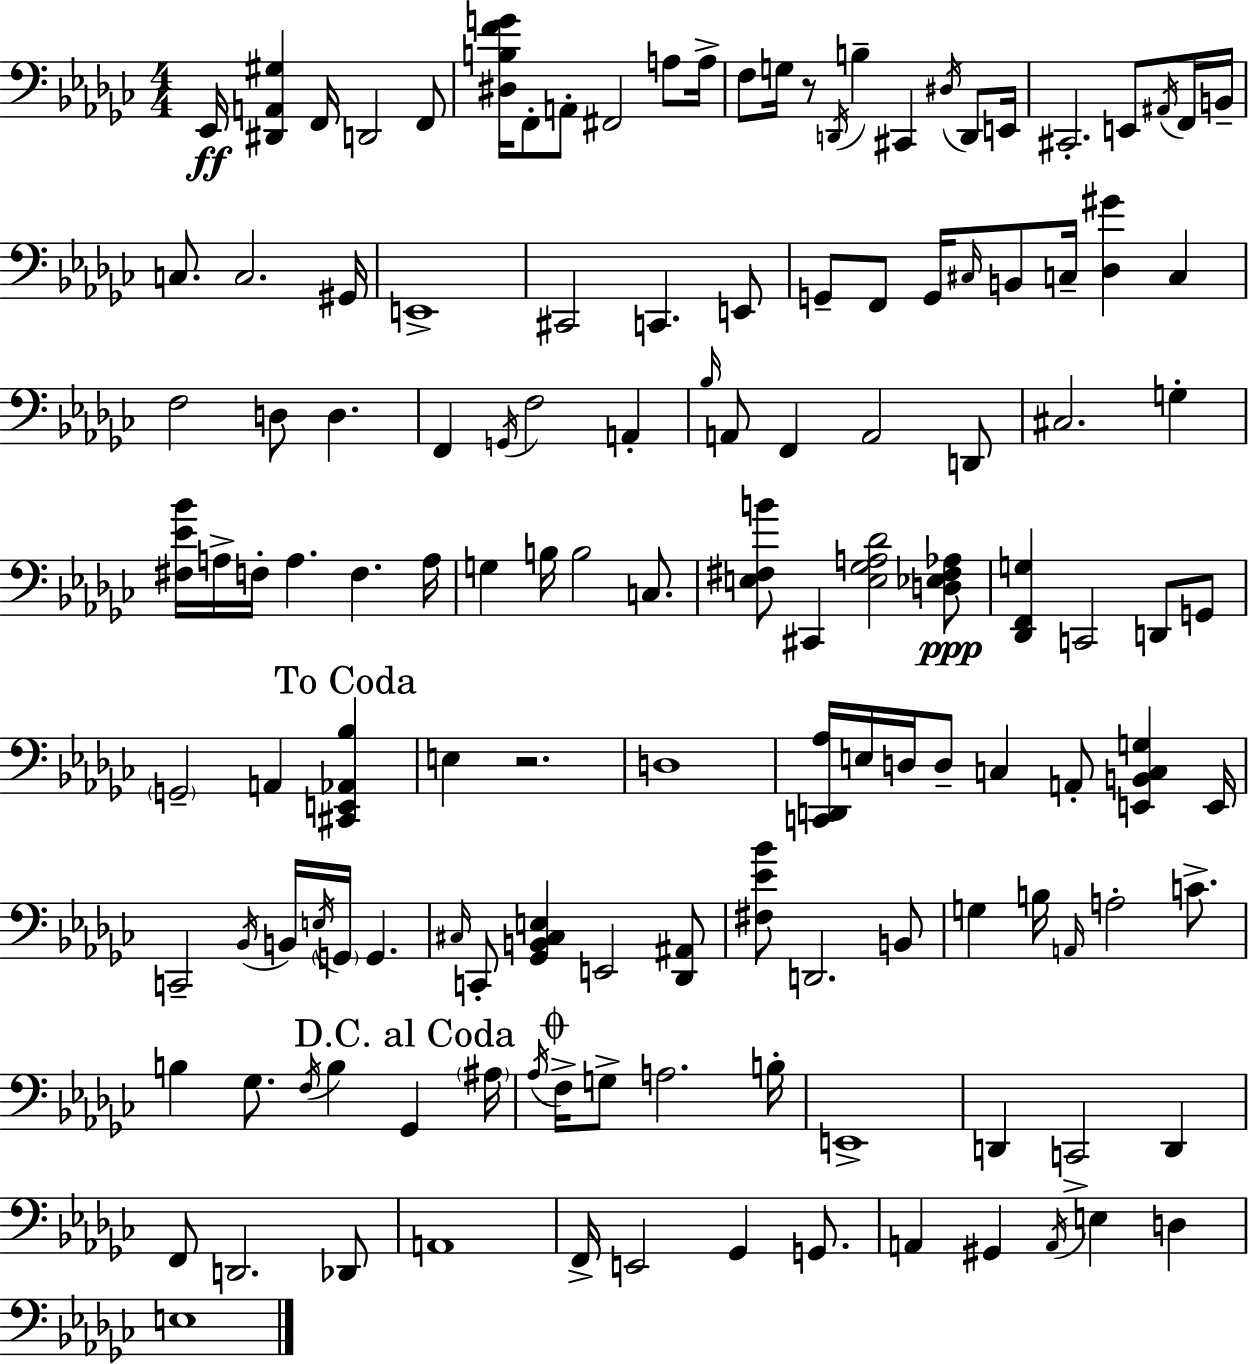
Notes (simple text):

Eb2/s [D#2,A2,G#3]/q F2/s D2/h F2/e [D#3,B3,F4,G4]/s F2/e A2/e F#2/h A3/e A3/s F3/e G3/s R/e {D2/s} B3/q C#2/q {D#3/s} D2/e E2/s C#2/h. E2/e {A#2/s} F2/s B2/s C3/e. C3/h. G#2/s E2/w C#2/h C2/q. E2/e G2/e F2/e G2/s {C#3/s} B2/e C3/s [Db3,G#4]/q C3/q F3/h D3/e D3/q. F2/q {G2/s} F3/h A2/q {Bb3/s} A2/e F2/q A2/h D2/e C#3/h. G3/q [F#3,Eb4,Bb4]/s A3/s F3/s A3/q. F3/q. A3/s G3/q B3/s B3/h C3/e. [E3,F#3,B4]/e C#2/q [E3,Gb3,A3,Db4]/h [D3,Eb3,F#3,Ab3]/e [Db2,F2,G3]/q C2/h D2/e G2/e G2/h A2/q [C#2,E2,Ab2,Bb3]/q E3/q R/h. D3/w [C2,D2,Ab3]/s E3/s D3/s D3/e C3/q A2/e [E2,B2,C3,G3]/q E2/s C2/h {Bb2/s} B2/s {E3/s} G2/s G2/q. {C#3/s} C2/e [Gb2,B2,C#3,E3]/q E2/h [Db2,A#2]/e [F#3,Eb4,Bb4]/e D2/h. B2/e G3/q B3/s {A2/s} A3/h C4/e. B3/q Gb3/e. {F3/s} B3/q Gb2/q A#3/s {Ab3/s} F3/s G3/e A3/h. B3/s E2/w D2/q C2/h D2/q F2/e D2/h. Db2/e A2/w F2/s E2/h Gb2/q G2/e. A2/q G#2/q {A2/s} E3/q D3/q E3/w